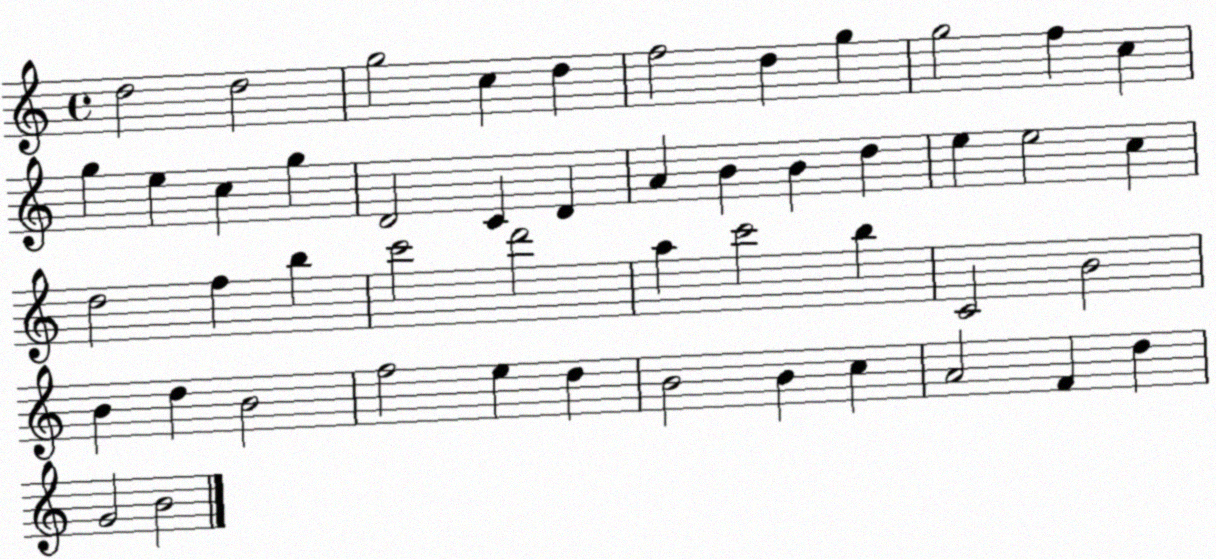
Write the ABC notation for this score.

X:1
T:
M:C
L:1/8
K:C
d4 d4 | g4 c2 d2 | f4 d2 g2 | g4 f2 c2 |
g2 e2 c2 g2 | D4 C2 D2 | A2 B2 B2 d2 | e2 e4 c2 |
d4 f2 b2 | c'4 d'4 | a2 c'4 b2 | C4 B4 |
B2 d2 B4 | f4 e2 d2 | B4 B2 c2 | A4 F2 d2 |
G4 B4 |]